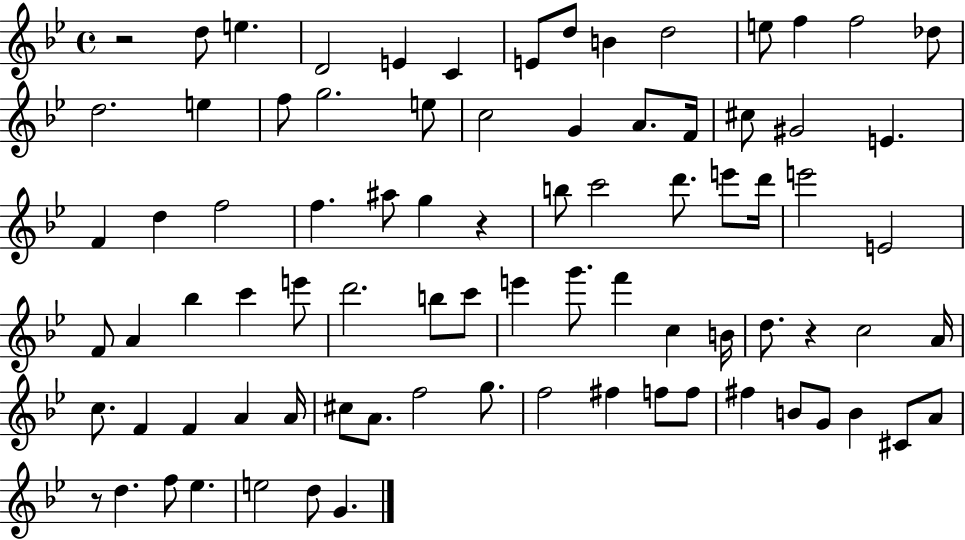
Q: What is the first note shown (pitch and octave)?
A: D5